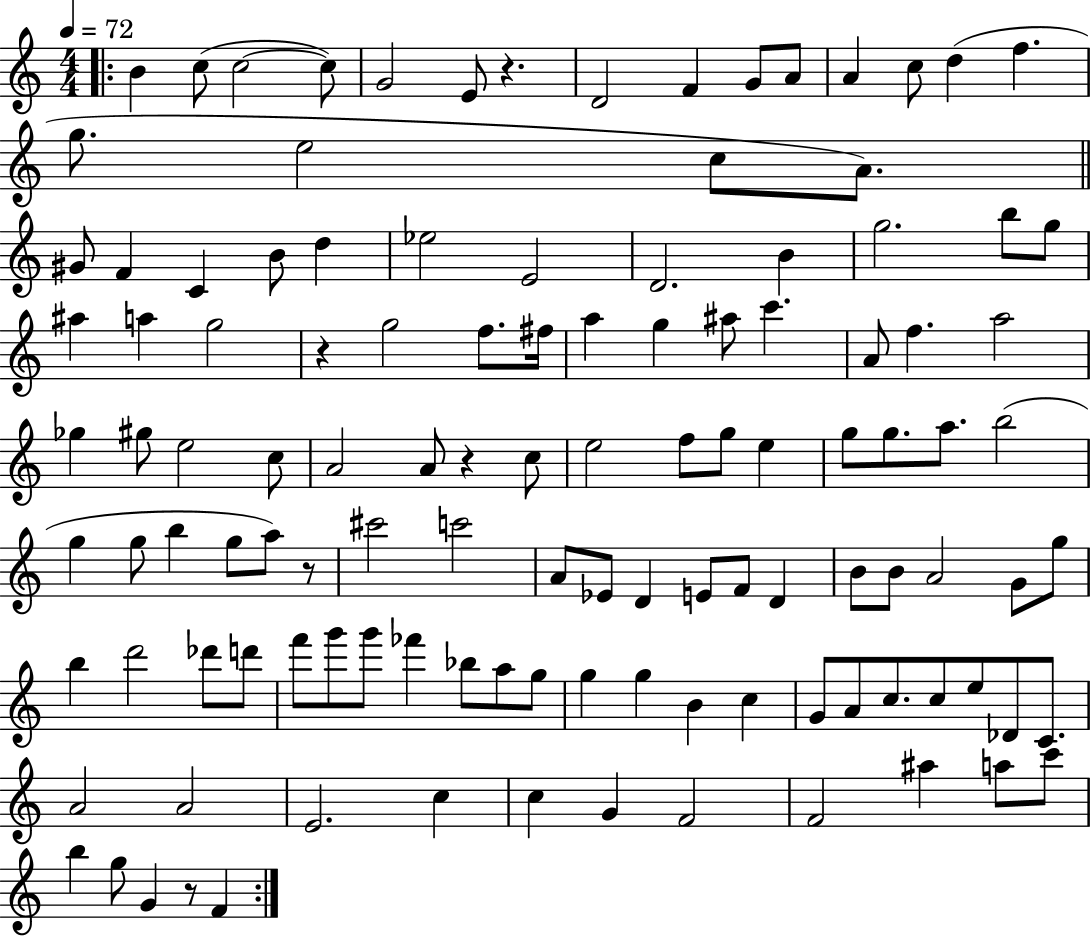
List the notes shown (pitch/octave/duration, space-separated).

B4/q C5/e C5/h C5/e G4/h E4/e R/q. D4/h F4/q G4/e A4/e A4/q C5/e D5/q F5/q. G5/e. E5/h C5/e A4/e. G#4/e F4/q C4/q B4/e D5/q Eb5/h E4/h D4/h. B4/q G5/h. B5/e G5/e A#5/q A5/q G5/h R/q G5/h F5/e. F#5/s A5/q G5/q A#5/e C6/q. A4/e F5/q. A5/h Gb5/q G#5/e E5/h C5/e A4/h A4/e R/q C5/e E5/h F5/e G5/e E5/q G5/e G5/e. A5/e. B5/h G5/q G5/e B5/q G5/e A5/e R/e C#6/h C6/h A4/e Eb4/e D4/q E4/e F4/e D4/q B4/e B4/e A4/h G4/e G5/e B5/q D6/h Db6/e D6/e F6/e G6/e G6/e Fb6/q Bb5/e A5/e G5/e G5/q G5/q B4/q C5/q G4/e A4/e C5/e. C5/e E5/e Db4/e C4/e. A4/h A4/h E4/h. C5/q C5/q G4/q F4/h F4/h A#5/q A5/e C6/e B5/q G5/e G4/q R/e F4/q